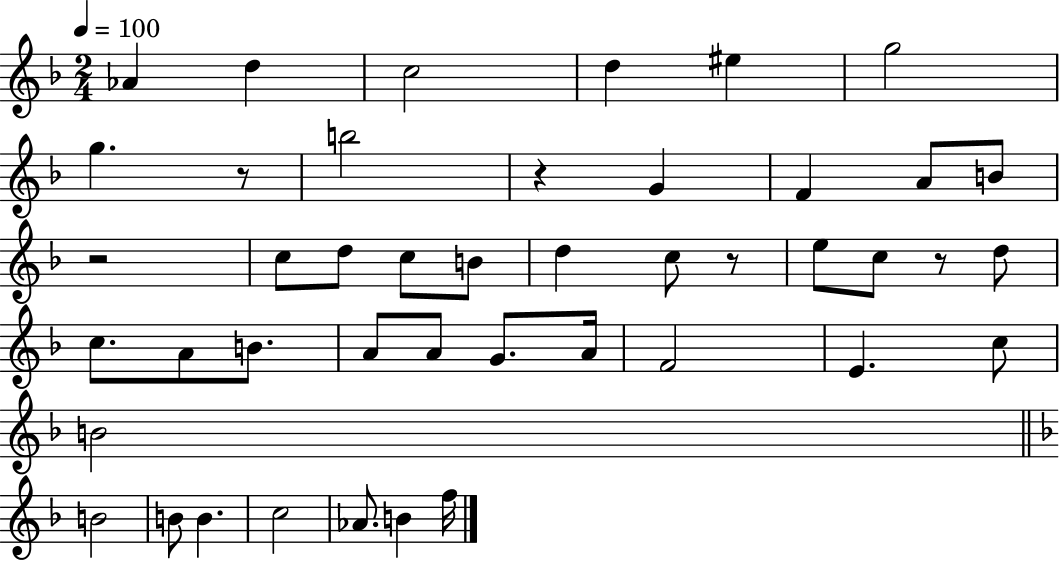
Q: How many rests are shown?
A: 5